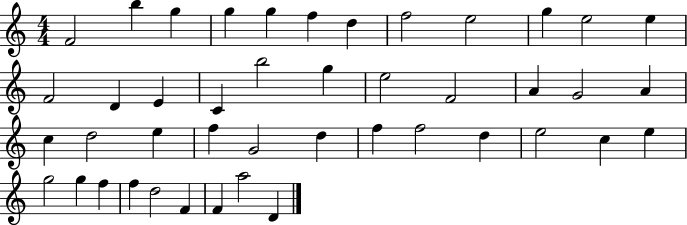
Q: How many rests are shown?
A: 0